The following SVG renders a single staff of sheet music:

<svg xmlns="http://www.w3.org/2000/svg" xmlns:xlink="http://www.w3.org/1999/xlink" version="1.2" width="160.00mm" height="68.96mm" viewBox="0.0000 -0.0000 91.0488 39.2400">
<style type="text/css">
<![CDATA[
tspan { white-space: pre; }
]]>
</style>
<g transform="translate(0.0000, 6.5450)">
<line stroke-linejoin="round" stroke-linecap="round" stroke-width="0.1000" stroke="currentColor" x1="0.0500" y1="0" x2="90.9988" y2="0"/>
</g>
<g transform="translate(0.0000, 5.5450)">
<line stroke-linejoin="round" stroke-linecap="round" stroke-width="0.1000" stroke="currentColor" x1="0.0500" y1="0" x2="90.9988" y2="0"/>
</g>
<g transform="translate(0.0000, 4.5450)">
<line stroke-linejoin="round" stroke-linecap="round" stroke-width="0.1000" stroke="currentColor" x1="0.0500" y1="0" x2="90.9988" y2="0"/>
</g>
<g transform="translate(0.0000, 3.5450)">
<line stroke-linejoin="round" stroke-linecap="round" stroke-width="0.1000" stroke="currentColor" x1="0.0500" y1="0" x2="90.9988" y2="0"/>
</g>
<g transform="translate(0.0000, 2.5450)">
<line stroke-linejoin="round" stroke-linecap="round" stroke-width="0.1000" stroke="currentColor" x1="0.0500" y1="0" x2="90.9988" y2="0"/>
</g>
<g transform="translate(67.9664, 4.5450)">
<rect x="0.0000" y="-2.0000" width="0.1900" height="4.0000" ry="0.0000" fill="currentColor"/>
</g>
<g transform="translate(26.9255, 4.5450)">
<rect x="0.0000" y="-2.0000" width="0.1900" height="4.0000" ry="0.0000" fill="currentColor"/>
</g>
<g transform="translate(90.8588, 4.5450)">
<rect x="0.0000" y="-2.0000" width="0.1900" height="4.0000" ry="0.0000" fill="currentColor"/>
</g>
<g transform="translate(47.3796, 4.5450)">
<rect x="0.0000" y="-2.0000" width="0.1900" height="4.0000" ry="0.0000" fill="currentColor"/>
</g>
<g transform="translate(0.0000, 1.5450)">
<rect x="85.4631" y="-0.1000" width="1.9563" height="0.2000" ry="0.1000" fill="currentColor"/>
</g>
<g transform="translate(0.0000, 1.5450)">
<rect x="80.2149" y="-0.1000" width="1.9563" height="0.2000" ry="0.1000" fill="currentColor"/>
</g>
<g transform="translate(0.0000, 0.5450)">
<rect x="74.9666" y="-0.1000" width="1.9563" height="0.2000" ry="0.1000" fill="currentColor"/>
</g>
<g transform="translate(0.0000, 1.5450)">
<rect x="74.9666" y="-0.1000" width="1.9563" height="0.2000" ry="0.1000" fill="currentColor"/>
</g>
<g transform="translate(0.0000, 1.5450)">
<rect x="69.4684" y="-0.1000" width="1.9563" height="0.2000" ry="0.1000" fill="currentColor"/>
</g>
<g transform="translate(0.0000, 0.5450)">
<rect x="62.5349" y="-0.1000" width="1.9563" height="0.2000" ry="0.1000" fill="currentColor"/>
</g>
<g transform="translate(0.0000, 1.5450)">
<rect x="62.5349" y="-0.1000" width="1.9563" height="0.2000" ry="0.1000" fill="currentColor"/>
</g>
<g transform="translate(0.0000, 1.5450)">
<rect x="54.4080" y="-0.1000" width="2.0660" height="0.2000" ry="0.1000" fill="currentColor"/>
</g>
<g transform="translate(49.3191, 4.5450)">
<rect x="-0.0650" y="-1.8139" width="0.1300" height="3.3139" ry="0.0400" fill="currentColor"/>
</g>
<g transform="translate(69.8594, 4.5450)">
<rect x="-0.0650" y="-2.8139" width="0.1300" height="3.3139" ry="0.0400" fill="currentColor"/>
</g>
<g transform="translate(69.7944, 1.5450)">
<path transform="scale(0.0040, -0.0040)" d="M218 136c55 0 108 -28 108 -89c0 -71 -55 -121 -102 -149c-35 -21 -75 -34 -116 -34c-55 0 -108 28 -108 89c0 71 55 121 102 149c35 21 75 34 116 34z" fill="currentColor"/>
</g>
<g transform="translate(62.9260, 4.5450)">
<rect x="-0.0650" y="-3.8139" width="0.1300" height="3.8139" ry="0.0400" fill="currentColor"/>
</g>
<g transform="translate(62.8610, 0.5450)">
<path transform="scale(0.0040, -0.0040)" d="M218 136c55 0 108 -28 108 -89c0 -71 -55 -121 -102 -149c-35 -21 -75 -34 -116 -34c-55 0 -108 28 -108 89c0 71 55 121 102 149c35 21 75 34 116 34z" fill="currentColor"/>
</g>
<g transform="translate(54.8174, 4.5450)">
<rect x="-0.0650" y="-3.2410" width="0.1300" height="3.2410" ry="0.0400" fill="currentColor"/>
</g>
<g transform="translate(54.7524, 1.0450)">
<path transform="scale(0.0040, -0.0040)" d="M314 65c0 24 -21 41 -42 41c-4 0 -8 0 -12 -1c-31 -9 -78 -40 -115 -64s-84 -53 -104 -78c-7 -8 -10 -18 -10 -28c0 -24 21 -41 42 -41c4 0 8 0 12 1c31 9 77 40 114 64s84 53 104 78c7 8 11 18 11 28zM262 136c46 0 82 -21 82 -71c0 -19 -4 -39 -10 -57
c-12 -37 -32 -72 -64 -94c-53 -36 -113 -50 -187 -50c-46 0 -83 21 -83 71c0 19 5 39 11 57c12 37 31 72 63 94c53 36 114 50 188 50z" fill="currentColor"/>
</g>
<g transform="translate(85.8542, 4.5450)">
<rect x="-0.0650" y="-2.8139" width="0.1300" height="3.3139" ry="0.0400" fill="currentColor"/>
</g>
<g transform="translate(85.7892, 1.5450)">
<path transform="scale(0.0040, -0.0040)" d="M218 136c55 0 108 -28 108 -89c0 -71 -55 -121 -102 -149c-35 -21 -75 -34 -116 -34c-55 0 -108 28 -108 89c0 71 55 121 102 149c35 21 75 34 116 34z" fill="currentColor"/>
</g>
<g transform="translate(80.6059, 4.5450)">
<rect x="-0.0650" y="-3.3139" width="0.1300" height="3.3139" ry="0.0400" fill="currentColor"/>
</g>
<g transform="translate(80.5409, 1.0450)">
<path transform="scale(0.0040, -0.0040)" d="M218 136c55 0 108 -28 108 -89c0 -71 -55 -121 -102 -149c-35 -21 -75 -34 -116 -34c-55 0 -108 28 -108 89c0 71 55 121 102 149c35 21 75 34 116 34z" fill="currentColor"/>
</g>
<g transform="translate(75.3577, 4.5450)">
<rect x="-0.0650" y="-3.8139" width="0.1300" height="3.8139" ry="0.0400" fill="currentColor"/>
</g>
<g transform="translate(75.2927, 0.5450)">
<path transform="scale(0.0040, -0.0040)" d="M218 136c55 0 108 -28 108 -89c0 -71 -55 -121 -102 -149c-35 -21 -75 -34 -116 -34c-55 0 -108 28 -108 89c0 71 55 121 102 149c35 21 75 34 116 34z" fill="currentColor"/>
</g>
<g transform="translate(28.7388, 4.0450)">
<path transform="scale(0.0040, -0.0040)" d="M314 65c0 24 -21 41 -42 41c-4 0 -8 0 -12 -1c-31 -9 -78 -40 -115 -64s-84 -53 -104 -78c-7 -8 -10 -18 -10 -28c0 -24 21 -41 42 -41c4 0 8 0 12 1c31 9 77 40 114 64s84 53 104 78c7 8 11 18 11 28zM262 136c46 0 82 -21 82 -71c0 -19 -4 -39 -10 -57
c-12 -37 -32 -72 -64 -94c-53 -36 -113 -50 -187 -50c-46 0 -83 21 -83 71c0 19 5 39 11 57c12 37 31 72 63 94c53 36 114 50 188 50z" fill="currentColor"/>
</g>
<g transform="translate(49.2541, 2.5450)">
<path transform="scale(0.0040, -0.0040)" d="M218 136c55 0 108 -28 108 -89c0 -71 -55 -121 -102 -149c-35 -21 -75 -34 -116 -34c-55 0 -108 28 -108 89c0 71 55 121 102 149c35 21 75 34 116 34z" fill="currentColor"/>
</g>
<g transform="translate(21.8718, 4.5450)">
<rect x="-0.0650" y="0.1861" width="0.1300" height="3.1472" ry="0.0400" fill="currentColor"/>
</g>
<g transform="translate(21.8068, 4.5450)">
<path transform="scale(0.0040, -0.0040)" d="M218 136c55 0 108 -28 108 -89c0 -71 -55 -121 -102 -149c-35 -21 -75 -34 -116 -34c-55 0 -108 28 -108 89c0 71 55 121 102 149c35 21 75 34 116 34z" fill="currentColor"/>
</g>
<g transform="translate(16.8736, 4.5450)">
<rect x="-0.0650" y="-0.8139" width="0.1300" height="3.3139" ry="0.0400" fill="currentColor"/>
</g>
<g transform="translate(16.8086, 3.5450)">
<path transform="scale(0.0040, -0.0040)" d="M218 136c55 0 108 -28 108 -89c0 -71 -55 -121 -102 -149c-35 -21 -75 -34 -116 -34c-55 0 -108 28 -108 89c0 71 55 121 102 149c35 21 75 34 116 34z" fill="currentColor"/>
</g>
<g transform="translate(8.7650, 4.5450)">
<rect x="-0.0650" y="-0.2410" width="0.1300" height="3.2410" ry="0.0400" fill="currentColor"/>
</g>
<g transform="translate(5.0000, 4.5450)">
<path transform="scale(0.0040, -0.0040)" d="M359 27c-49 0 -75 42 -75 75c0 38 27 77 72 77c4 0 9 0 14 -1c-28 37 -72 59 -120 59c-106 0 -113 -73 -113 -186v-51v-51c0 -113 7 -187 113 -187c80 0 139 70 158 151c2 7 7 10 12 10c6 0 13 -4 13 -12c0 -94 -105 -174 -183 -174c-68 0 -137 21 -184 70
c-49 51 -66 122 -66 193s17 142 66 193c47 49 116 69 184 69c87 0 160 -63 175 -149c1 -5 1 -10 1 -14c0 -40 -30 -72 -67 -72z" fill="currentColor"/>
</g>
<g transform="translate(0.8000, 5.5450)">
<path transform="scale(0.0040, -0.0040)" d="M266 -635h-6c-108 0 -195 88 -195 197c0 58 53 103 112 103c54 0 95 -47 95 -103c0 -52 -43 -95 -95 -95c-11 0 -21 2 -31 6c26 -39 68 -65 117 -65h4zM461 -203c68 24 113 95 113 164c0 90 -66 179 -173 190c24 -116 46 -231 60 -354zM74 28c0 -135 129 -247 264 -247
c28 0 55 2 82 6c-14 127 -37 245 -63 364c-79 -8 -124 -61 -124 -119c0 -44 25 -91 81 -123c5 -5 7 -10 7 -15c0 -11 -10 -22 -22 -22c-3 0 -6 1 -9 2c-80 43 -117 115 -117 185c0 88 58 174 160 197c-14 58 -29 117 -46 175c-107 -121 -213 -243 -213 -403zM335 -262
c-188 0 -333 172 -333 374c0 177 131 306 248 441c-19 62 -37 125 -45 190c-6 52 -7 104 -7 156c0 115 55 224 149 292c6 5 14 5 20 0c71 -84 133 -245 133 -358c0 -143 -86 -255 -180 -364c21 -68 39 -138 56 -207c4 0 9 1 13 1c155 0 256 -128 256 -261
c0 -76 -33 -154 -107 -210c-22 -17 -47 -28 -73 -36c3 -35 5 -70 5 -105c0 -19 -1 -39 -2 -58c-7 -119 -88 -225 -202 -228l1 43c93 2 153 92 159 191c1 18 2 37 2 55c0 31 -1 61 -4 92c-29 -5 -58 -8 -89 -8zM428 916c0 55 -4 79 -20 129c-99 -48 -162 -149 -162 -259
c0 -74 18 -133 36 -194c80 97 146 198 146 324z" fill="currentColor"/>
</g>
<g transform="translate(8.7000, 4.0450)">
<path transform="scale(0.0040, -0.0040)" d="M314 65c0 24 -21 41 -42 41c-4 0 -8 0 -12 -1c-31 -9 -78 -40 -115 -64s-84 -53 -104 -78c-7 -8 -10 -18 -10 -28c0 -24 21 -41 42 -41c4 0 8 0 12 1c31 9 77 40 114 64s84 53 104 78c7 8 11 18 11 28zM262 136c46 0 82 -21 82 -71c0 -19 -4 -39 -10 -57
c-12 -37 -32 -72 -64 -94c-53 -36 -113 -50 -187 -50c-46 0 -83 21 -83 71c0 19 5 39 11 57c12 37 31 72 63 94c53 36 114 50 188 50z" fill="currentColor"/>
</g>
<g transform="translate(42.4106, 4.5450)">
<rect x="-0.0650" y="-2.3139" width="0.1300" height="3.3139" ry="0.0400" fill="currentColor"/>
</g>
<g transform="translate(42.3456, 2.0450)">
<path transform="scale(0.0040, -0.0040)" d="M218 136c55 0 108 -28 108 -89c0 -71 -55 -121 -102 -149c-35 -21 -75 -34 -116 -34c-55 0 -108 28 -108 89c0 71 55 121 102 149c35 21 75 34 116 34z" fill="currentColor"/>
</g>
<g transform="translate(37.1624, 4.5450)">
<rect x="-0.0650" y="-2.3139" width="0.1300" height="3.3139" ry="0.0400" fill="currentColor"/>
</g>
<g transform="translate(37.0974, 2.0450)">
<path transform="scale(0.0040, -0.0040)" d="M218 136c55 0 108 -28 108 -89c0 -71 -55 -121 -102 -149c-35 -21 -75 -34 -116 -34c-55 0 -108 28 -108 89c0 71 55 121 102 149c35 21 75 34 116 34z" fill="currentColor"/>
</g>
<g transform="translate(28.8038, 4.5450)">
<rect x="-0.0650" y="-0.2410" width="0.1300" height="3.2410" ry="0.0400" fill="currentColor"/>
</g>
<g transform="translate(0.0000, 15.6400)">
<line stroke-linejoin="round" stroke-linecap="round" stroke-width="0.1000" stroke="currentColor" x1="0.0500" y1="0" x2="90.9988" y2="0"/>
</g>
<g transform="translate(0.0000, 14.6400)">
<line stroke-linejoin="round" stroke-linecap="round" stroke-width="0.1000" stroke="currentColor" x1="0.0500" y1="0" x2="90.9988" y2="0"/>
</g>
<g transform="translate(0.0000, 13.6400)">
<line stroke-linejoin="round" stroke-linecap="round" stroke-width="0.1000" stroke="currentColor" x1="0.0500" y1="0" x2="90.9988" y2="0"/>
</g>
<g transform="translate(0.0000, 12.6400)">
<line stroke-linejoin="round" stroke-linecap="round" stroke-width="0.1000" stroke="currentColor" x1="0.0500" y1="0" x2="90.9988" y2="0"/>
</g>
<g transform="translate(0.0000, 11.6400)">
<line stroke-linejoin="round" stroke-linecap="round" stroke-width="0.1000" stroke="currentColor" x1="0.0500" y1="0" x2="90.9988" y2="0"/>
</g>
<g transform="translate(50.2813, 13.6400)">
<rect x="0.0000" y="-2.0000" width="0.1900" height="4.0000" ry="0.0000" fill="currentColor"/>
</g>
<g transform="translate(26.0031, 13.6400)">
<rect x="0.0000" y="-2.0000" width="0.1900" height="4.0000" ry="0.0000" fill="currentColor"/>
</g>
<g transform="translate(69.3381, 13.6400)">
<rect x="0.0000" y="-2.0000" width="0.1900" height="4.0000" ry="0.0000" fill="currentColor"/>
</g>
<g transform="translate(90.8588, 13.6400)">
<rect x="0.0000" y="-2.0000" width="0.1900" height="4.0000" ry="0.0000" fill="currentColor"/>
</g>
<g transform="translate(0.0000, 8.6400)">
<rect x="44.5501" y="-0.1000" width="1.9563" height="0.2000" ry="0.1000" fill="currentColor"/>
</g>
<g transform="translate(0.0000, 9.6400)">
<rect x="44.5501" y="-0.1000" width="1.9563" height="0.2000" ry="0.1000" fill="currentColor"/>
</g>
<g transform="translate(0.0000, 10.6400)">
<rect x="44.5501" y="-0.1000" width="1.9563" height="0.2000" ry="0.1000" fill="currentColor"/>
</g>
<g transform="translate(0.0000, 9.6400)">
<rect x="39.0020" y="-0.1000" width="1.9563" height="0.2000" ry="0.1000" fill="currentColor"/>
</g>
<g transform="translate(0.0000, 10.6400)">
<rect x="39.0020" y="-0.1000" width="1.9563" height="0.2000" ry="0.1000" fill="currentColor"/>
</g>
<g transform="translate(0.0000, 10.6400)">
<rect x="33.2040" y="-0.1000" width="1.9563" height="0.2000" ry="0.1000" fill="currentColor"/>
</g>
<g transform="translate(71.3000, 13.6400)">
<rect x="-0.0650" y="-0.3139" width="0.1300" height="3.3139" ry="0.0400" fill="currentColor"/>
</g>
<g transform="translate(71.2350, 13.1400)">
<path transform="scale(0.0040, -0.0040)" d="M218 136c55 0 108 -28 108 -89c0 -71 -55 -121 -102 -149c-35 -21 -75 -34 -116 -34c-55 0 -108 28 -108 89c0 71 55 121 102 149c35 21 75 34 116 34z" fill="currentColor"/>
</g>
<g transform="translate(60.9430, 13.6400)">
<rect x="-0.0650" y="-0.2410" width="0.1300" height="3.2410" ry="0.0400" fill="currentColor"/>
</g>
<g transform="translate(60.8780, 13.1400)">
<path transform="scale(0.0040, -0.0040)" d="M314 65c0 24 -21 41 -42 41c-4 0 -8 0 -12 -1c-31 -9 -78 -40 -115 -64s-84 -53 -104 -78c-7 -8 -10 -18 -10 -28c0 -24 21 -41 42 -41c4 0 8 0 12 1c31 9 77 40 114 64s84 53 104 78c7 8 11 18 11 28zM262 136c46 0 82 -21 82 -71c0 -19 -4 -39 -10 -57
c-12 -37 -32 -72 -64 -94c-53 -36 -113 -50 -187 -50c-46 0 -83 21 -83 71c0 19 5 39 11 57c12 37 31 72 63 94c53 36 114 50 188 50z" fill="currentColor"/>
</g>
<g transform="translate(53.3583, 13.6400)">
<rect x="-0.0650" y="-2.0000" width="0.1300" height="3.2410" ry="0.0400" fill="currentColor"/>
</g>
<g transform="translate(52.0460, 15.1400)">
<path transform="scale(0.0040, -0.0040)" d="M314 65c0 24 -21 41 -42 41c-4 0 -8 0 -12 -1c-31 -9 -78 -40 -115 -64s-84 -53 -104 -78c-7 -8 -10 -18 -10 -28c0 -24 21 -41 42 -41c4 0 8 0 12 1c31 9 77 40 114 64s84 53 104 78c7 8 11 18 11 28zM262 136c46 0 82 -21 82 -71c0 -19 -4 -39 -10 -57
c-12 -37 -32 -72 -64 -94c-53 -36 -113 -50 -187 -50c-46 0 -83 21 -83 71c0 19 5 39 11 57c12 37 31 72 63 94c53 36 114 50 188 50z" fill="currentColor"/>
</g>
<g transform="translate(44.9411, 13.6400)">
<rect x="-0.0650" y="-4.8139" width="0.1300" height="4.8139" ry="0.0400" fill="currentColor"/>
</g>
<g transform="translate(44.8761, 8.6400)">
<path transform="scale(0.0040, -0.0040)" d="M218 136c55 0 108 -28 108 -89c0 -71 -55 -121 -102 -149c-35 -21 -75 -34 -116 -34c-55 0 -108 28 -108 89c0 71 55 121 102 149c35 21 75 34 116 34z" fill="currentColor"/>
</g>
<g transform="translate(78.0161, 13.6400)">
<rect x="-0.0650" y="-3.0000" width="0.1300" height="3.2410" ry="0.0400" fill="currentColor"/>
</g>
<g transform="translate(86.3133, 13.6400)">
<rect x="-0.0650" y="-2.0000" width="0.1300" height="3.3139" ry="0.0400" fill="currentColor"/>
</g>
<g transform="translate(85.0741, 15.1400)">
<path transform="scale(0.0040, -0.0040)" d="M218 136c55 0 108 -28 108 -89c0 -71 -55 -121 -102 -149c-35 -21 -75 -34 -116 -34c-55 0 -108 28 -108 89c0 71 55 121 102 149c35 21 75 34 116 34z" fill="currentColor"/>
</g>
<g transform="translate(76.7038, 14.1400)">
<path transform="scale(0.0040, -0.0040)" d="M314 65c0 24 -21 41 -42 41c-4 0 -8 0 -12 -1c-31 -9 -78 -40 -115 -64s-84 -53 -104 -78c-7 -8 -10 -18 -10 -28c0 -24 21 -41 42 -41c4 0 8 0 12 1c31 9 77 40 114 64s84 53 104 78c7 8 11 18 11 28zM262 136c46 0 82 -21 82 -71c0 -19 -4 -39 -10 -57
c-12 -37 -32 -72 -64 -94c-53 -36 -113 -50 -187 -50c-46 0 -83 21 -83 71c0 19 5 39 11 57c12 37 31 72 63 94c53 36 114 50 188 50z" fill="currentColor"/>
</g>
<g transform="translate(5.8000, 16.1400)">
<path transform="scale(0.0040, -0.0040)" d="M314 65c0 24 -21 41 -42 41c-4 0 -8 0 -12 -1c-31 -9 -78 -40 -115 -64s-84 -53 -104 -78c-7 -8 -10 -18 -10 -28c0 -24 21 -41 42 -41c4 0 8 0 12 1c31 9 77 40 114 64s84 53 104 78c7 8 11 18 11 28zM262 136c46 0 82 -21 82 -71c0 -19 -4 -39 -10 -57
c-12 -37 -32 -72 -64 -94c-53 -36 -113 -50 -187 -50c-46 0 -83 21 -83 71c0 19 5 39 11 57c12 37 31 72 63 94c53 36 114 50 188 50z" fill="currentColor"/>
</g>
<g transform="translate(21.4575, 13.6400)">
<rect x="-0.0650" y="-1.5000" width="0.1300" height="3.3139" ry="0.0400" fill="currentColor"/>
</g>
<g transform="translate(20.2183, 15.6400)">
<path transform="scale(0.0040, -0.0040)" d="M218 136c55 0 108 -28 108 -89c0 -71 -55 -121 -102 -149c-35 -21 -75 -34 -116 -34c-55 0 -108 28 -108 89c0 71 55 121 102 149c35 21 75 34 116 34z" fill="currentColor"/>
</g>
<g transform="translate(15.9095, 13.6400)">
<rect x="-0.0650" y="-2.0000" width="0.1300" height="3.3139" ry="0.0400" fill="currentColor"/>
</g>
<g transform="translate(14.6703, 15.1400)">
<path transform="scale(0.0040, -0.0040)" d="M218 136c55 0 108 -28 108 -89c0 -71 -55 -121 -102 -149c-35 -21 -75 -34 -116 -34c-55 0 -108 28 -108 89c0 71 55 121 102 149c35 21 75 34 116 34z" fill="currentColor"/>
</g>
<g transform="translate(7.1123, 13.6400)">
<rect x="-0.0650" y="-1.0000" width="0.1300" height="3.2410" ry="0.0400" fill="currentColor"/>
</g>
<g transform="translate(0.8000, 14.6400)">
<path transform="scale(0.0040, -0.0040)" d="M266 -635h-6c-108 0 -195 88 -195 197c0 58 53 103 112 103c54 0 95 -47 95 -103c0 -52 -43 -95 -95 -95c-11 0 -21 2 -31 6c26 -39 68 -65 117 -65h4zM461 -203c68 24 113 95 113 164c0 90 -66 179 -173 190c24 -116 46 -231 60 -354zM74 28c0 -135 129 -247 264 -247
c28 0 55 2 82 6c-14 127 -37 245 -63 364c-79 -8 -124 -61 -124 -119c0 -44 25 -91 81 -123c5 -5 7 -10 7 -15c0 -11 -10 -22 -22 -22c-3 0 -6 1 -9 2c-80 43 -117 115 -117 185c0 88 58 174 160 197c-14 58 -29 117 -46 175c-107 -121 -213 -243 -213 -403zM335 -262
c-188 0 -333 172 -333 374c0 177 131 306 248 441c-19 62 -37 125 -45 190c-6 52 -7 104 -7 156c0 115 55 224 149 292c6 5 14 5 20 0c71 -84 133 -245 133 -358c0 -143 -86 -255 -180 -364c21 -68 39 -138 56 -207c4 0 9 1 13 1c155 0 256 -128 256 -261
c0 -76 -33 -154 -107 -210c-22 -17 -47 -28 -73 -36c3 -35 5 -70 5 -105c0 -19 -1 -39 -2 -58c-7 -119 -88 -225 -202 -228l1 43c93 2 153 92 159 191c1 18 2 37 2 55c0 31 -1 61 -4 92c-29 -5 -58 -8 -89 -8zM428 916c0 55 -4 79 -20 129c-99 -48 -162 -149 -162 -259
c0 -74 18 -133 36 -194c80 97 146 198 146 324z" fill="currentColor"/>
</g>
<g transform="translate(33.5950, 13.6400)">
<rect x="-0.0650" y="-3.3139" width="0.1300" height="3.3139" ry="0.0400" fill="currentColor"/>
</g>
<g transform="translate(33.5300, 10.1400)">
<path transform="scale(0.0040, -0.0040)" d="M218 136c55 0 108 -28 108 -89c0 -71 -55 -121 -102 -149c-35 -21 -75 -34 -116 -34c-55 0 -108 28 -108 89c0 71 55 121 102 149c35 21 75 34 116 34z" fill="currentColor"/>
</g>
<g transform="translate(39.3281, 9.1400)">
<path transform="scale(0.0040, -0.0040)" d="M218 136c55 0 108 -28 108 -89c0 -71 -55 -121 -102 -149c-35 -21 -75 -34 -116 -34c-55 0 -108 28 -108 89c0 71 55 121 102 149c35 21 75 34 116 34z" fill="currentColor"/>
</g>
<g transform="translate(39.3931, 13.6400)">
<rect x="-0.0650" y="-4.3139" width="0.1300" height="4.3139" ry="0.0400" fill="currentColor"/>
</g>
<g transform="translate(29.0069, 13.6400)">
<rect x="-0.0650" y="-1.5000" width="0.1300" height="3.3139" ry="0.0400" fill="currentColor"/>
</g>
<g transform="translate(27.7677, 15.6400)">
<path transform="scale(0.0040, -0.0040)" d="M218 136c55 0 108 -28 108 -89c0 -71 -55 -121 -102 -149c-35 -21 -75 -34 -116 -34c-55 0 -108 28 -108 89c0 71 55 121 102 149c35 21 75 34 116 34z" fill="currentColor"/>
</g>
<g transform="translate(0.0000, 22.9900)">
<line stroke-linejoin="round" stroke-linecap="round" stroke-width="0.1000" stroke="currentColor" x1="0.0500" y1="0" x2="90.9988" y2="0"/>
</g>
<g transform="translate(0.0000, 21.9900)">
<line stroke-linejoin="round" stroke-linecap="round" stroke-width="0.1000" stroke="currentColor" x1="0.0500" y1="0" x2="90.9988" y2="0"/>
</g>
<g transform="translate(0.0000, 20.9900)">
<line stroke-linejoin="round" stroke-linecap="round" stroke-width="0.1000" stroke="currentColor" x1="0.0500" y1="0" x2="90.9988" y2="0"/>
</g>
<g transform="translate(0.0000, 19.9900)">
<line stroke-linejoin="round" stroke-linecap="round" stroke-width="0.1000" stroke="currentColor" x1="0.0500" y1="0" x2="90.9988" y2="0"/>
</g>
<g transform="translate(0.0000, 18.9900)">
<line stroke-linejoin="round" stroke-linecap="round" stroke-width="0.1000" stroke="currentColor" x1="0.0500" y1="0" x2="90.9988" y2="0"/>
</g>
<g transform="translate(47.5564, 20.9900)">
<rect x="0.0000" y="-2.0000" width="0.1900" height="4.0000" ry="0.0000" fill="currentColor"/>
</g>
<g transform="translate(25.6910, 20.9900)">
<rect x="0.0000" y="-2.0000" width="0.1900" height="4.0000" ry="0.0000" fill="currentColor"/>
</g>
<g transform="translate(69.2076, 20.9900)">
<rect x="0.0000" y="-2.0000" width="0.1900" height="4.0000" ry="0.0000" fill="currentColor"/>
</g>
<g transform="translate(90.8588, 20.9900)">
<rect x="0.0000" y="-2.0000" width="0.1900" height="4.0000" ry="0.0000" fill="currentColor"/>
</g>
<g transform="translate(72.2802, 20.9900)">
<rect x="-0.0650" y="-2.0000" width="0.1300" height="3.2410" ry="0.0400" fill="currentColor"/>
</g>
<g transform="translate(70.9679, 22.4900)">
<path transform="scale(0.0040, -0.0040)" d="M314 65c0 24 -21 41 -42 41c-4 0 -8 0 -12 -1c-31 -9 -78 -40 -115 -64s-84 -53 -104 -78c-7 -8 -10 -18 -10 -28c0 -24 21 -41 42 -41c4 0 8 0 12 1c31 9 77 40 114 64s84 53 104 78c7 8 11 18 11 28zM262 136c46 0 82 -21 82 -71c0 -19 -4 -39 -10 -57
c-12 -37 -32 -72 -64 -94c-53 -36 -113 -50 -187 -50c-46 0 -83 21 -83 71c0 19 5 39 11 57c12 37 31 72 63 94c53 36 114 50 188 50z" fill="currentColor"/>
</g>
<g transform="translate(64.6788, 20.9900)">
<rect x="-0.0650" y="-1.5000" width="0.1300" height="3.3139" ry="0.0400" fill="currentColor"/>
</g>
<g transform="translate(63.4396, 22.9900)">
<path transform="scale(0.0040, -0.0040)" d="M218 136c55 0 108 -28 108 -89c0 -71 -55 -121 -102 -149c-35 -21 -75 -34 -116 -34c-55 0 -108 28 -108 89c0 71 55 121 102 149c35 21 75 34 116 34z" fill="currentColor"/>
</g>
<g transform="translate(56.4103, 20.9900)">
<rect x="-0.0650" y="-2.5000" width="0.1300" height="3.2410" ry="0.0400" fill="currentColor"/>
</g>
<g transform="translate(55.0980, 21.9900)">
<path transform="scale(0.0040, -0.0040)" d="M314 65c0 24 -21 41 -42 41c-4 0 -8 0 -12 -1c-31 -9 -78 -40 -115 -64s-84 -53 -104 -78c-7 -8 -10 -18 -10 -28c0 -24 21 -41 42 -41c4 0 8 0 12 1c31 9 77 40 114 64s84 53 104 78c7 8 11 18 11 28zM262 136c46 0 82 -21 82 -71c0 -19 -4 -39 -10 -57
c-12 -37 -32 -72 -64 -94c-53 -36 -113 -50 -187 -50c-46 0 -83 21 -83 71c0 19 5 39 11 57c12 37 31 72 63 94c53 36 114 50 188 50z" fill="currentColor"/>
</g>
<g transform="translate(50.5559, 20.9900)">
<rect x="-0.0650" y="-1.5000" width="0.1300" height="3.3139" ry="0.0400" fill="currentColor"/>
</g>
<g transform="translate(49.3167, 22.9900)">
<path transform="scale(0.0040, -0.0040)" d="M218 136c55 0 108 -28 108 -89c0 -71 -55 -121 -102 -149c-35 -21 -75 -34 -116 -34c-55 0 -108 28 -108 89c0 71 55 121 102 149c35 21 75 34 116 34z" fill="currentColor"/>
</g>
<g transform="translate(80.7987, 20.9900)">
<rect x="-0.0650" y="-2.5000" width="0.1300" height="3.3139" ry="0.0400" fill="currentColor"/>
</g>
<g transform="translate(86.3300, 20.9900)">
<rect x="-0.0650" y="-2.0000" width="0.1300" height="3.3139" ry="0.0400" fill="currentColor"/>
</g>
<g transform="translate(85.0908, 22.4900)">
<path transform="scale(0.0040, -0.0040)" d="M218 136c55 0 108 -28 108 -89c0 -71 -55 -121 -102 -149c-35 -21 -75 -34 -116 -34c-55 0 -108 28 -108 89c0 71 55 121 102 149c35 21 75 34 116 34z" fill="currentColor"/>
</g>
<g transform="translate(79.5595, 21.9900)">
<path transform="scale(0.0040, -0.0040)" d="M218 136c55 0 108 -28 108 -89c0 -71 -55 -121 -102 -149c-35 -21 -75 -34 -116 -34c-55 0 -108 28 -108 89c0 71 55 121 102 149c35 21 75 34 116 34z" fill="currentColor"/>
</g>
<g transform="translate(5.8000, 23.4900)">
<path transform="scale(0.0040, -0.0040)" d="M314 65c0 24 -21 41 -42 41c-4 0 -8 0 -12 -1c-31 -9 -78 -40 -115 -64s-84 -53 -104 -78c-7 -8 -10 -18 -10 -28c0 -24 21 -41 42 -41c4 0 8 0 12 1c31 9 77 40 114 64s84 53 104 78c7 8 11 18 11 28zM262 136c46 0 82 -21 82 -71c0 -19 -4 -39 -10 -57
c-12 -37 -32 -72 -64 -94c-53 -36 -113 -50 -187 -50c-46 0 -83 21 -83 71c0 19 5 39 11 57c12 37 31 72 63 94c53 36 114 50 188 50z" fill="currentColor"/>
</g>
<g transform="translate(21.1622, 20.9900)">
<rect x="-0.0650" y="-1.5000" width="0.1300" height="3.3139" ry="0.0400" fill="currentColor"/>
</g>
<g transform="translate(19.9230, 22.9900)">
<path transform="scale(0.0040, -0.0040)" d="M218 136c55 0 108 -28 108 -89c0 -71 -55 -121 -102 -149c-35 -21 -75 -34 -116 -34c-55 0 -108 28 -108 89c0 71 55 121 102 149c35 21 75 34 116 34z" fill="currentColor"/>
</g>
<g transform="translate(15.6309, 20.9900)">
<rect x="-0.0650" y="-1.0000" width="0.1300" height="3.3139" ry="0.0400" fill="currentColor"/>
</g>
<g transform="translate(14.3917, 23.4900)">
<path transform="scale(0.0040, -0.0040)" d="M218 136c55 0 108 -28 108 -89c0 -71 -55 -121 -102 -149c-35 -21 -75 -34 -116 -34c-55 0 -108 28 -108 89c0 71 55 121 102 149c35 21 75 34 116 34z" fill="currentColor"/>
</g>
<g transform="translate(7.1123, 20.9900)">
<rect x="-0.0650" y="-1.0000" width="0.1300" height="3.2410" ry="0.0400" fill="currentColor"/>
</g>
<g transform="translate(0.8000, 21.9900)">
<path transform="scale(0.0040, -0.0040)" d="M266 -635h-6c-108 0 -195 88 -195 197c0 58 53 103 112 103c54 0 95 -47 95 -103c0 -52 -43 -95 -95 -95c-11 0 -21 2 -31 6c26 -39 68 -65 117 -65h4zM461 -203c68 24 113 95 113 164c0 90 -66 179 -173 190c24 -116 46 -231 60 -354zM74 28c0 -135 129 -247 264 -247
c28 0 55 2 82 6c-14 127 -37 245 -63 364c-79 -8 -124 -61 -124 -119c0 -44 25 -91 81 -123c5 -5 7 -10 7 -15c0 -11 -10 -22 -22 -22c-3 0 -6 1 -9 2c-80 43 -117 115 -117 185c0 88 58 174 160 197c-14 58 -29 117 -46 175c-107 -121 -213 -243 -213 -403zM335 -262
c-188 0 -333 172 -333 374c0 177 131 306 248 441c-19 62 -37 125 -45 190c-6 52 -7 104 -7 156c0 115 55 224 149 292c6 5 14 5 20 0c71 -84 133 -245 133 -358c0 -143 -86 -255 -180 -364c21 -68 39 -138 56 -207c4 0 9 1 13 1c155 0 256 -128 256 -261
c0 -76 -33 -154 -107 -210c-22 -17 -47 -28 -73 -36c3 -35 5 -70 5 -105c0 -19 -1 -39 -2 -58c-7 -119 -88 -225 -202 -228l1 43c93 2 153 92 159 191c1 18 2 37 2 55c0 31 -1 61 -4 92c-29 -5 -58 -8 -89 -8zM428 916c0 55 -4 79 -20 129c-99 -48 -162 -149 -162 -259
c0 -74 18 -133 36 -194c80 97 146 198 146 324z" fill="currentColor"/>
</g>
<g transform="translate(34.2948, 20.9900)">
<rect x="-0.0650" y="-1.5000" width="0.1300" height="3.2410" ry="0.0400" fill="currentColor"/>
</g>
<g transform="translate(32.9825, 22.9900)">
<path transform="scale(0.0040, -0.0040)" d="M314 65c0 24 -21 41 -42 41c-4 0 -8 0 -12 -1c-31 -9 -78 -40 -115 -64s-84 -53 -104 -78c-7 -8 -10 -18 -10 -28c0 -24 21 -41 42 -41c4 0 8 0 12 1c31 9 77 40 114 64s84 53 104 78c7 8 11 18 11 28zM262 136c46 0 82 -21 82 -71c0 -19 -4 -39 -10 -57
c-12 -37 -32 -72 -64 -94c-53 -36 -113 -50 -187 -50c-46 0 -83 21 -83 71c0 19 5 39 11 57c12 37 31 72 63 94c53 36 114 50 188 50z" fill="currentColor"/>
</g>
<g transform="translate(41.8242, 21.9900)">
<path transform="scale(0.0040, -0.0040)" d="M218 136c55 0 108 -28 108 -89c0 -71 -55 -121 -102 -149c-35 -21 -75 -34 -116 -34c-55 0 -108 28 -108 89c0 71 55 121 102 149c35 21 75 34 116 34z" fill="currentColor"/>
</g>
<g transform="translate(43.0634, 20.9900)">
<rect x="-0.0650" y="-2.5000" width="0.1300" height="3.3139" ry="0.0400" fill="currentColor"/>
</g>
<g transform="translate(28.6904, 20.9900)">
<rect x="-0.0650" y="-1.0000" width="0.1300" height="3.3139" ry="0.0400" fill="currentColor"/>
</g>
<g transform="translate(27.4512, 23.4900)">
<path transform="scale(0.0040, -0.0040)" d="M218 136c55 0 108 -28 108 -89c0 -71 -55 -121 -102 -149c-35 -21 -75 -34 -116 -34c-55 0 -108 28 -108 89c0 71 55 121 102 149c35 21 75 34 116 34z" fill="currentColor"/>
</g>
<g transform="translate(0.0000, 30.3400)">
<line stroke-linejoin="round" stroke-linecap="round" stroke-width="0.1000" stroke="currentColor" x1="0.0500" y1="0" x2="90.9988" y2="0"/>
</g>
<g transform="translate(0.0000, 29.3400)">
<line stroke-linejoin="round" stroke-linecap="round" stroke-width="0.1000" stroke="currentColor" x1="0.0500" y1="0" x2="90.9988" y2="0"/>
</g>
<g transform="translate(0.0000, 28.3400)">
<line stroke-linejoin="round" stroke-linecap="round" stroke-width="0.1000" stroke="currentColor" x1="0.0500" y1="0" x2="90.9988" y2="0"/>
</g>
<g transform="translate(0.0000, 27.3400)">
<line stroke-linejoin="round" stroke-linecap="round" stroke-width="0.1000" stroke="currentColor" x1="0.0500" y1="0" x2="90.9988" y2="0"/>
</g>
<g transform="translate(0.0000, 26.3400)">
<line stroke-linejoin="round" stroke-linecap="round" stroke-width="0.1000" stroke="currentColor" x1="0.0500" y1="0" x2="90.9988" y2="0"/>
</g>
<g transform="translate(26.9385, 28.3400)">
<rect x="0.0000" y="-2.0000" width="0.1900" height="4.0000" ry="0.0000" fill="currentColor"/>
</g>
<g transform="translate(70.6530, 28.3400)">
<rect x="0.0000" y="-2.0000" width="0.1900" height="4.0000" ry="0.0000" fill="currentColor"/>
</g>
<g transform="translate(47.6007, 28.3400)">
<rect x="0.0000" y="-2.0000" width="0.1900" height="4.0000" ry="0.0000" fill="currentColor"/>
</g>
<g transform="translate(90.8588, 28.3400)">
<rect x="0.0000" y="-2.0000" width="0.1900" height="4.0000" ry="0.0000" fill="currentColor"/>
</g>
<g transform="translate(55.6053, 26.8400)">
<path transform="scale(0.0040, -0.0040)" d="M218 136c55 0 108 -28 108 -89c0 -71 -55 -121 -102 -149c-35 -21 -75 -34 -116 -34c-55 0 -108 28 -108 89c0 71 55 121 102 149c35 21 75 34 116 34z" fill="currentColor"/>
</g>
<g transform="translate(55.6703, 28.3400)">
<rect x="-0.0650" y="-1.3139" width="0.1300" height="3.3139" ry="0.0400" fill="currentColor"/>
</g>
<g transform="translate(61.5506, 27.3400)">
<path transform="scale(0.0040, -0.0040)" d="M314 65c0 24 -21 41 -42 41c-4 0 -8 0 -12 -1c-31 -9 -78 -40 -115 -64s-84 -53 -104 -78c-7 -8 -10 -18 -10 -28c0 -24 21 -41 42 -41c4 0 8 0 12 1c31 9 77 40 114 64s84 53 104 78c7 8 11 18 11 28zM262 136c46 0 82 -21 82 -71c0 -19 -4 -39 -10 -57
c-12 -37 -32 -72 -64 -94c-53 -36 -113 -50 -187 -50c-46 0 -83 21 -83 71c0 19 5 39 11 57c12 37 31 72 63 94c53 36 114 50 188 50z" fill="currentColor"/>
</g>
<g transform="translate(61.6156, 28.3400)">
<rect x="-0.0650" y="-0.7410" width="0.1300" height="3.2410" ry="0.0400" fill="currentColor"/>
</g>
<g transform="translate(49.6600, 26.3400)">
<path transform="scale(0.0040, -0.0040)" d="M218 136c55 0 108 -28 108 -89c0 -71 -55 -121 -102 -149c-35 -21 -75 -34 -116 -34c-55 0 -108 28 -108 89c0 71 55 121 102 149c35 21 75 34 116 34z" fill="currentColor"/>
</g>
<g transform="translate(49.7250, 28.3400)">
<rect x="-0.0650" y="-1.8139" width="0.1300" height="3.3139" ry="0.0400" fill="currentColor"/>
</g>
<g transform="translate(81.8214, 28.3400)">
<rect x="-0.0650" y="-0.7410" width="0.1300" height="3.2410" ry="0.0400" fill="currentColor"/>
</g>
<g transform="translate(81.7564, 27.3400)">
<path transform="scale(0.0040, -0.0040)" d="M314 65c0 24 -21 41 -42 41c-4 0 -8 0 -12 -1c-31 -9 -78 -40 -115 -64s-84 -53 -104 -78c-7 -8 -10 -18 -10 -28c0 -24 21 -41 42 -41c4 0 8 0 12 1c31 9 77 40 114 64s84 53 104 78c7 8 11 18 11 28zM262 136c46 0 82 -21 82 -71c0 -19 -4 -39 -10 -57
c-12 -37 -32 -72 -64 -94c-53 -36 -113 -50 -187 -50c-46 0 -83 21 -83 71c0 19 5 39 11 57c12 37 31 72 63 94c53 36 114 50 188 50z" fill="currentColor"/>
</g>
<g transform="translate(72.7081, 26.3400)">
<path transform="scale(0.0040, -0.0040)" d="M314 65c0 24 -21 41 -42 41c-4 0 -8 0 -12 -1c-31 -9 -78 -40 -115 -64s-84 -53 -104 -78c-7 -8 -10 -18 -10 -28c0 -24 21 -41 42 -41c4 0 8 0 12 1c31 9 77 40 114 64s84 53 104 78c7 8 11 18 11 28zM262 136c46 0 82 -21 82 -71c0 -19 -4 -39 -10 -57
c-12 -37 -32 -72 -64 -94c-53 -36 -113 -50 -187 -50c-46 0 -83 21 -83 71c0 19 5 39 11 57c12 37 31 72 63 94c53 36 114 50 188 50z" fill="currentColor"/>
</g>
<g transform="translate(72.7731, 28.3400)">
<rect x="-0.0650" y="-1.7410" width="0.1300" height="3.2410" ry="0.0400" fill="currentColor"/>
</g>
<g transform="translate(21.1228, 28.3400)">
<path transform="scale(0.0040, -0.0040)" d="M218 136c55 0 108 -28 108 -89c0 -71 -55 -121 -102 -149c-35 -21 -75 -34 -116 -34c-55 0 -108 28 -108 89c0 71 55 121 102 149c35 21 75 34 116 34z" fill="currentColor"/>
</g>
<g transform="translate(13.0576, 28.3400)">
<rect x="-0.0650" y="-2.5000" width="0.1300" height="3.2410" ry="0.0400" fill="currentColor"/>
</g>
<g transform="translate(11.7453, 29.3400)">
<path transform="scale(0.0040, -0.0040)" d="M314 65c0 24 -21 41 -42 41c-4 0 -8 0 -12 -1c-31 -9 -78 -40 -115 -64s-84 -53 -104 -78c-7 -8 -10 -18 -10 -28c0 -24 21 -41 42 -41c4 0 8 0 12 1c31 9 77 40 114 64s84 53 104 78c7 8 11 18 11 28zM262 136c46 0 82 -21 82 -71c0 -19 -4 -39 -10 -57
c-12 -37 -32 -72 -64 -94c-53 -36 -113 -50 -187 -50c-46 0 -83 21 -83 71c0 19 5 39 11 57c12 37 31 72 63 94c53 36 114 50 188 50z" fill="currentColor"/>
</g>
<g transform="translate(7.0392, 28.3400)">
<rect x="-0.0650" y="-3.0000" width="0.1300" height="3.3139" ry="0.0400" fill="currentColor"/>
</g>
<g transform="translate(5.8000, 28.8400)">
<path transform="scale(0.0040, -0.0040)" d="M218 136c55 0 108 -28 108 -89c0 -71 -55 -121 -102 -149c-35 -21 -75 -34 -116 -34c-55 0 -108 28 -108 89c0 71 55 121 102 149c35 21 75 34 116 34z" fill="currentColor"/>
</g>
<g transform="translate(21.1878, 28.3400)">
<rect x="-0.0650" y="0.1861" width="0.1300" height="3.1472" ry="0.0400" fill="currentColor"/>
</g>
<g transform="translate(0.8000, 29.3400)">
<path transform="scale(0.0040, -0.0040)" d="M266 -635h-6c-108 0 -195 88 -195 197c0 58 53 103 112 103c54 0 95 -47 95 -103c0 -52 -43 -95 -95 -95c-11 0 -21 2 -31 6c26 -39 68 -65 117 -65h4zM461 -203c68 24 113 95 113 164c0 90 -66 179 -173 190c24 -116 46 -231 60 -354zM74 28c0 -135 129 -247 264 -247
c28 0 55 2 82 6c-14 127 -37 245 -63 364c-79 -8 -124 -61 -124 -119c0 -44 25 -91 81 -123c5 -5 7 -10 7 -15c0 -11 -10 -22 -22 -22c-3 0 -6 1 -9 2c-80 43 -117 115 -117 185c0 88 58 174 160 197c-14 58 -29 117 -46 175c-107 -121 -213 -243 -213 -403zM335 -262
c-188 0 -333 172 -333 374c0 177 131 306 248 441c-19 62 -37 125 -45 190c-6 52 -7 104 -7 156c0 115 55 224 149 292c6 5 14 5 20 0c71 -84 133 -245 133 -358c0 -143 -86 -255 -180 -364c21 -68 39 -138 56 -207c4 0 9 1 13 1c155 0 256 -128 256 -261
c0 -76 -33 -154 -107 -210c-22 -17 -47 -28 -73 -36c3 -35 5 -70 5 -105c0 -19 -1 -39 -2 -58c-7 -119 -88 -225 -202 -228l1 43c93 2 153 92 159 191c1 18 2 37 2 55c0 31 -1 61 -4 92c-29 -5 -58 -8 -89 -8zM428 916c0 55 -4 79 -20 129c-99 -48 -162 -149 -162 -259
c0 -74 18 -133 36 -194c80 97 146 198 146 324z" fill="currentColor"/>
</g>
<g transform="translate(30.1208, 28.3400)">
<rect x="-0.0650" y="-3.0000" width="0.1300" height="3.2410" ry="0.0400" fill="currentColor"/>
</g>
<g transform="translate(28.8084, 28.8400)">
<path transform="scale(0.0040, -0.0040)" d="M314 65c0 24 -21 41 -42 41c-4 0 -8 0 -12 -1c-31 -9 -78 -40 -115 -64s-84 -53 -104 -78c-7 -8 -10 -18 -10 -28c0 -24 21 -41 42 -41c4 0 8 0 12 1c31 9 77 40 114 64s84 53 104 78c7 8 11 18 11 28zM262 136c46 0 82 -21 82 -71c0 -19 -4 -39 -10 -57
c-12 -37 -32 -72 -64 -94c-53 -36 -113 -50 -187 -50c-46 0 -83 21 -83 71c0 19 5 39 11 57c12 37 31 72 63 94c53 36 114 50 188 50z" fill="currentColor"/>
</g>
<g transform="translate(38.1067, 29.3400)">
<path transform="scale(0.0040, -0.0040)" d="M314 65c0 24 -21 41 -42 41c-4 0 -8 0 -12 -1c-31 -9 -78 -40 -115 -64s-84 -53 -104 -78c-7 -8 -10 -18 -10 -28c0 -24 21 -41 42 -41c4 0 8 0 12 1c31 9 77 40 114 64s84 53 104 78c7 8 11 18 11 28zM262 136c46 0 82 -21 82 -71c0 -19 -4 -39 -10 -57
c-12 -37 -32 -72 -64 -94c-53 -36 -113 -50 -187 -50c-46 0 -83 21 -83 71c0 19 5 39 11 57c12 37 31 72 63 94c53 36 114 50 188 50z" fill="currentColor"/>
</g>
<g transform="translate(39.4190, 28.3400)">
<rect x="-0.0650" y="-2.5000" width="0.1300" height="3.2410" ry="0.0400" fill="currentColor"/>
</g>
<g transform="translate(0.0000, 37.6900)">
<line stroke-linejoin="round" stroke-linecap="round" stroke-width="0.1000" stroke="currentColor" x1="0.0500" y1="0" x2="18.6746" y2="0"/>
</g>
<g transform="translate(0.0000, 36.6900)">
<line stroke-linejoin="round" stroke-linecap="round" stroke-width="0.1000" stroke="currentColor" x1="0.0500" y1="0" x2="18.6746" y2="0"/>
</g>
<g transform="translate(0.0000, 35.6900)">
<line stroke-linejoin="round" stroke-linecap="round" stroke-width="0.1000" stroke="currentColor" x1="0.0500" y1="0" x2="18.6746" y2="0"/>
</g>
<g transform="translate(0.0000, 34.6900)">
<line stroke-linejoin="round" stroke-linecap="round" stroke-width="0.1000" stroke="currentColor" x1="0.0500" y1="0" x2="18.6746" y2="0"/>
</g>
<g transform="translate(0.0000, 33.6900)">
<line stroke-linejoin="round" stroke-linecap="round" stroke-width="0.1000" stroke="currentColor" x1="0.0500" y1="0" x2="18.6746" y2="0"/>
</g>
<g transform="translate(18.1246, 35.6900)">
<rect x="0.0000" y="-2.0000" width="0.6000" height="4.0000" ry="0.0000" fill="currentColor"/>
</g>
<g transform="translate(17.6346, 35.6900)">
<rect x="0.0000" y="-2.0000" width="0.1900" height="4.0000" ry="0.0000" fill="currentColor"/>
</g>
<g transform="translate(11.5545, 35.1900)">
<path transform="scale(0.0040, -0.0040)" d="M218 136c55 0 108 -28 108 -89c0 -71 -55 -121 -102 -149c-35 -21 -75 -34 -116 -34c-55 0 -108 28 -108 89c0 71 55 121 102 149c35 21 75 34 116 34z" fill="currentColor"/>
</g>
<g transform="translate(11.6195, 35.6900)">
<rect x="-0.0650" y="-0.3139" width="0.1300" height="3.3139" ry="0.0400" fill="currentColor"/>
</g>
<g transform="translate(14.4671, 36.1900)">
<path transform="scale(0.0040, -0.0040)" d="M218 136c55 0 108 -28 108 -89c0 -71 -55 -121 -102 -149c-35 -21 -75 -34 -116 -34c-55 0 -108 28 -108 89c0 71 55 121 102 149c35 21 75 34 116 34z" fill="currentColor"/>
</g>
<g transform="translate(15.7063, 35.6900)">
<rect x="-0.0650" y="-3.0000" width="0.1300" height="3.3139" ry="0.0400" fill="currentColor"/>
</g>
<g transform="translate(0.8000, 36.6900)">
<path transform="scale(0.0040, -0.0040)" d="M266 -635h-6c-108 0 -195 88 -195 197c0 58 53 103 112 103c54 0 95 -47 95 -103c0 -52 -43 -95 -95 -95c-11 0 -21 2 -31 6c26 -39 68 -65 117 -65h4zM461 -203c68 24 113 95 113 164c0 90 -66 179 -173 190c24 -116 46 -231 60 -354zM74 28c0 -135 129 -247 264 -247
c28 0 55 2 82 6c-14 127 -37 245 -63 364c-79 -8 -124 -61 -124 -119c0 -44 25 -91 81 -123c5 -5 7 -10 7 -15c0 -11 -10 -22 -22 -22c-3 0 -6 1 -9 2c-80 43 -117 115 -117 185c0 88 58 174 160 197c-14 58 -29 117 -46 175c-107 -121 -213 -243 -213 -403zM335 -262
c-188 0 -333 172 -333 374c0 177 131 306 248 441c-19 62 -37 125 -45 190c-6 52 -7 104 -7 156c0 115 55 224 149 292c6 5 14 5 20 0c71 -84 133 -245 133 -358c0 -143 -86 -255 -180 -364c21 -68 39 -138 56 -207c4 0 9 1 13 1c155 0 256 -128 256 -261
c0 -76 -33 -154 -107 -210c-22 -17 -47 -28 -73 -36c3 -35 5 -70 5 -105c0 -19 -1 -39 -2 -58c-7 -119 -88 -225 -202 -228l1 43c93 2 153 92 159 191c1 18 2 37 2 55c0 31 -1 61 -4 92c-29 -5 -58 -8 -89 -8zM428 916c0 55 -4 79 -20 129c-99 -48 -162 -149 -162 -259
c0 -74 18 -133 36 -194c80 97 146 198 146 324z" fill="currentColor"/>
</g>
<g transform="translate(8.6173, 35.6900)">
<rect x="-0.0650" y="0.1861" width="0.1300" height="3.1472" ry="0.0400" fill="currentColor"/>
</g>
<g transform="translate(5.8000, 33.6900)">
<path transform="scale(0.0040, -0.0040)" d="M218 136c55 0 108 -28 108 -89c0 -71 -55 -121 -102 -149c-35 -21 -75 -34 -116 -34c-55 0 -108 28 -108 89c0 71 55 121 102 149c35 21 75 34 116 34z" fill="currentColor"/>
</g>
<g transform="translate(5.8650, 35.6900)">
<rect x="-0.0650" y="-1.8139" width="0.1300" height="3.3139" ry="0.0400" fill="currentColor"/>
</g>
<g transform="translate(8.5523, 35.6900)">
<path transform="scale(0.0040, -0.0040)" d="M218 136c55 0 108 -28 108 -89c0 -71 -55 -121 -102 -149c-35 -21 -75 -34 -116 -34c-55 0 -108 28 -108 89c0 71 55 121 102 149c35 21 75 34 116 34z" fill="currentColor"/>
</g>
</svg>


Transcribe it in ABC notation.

X:1
T:
M:C
L:1/8
K:C
c4 d2 B2 | c4 g2 g2 | f2 b4 c'2 | a2 c'2 b2 a2 |
D4 F2 E2 | E2 b2 d'2 e'2 | F4 c4 | c2 A4 F2 |
D4 D2 E2 | D2 E4 G2 | E2 G4 E2 | F4 G2 F2 |
A2 G4 B2 | A4 G4 | f2 e2 d4 | f4 d4 |
f2 B2 c2 A2 |]